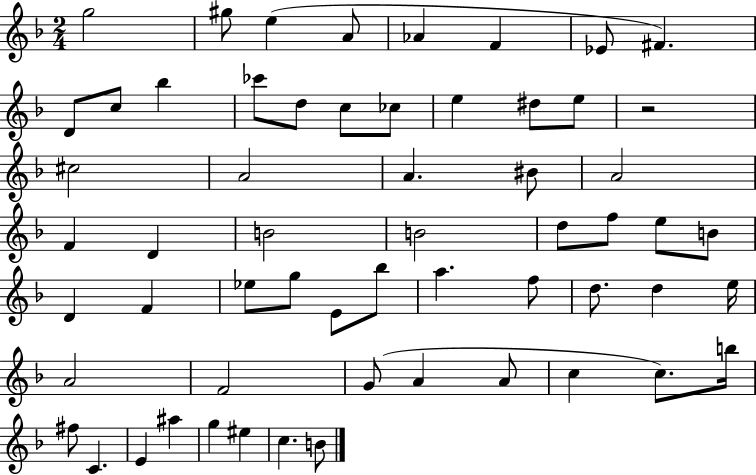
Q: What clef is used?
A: treble